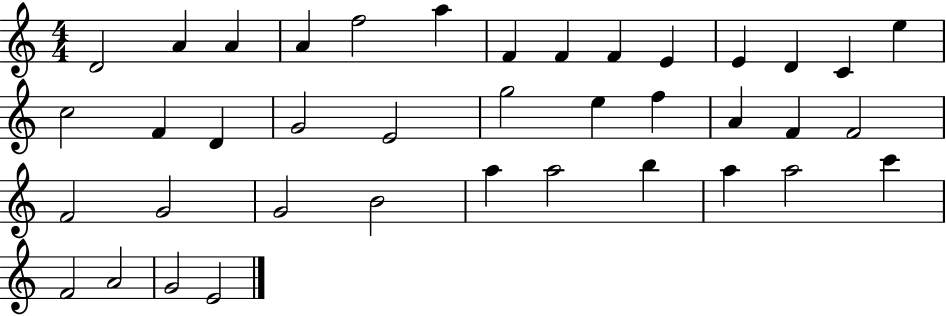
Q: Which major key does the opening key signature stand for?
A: C major